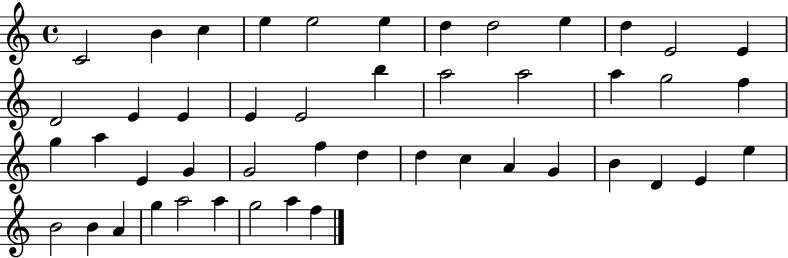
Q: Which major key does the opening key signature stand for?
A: C major